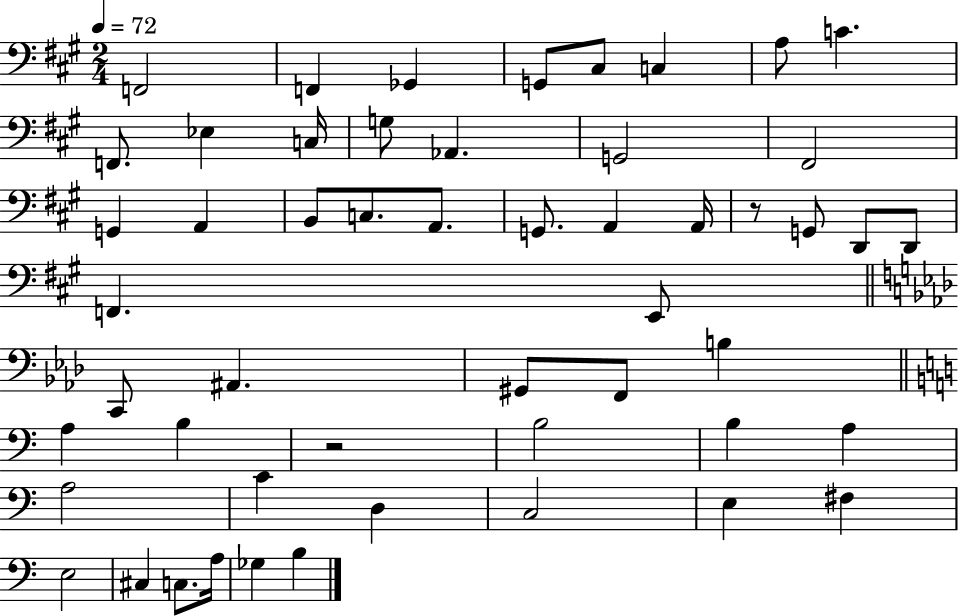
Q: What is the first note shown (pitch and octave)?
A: F2